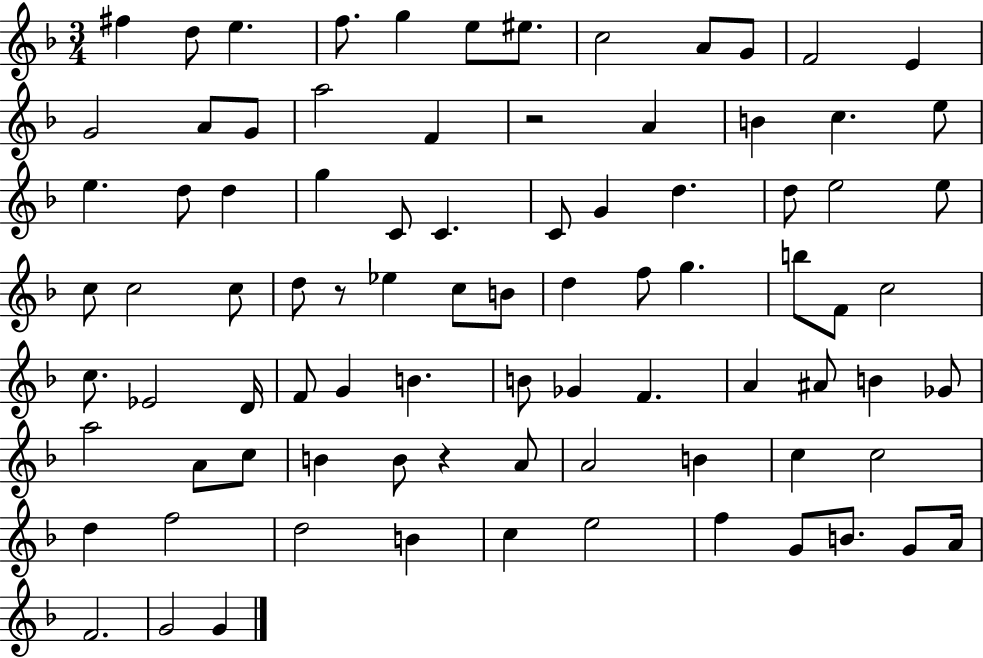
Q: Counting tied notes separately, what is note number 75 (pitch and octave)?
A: E5